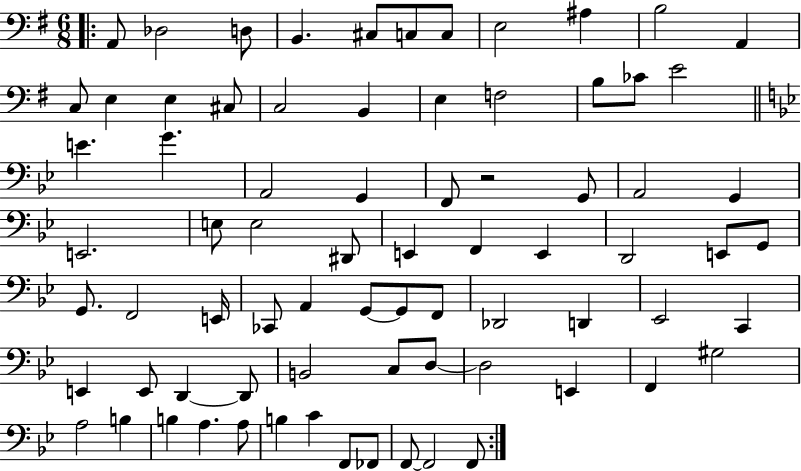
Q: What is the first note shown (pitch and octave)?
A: A2